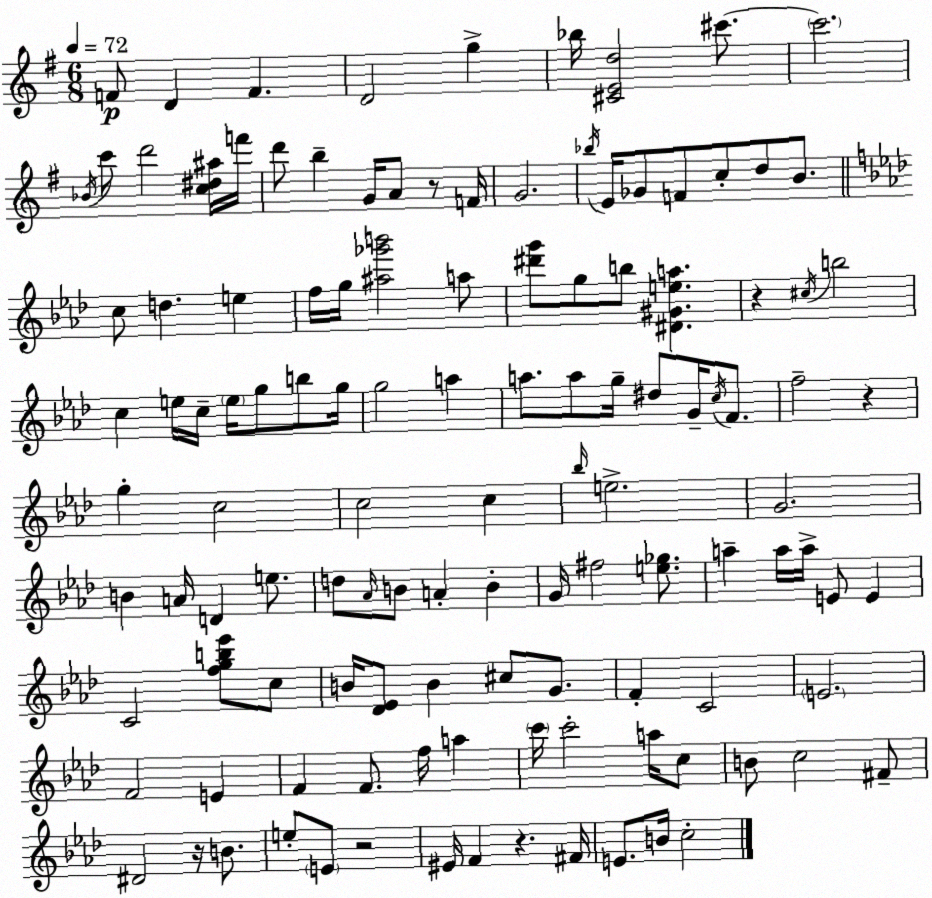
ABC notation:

X:1
T:
M:6/8
L:1/8
Q:1/4=72
K:Em
!p!=F D2 =F3 | D4 !accent!g2 | _b/2 [^CEd]4 ^c'3/2- | ^c'6 |
{/_B/2} c' d'4 [c^d^a]/2 =f'/2 | d' !tenuto!b2 G/2 A z =F/2 | G6 | {/_b/2} E/2 _G =F .c d =B3/2 ||
K:Ab
c =d3 =e2 | f/2 g/2 [^a_g'=b']4 =a | [^d'g'] g =b [^D^G=e=a]3 | z2 {/^c/2} =b4 |
c2 =e/2 !tenuto!c/2 =e/2 g =b g/2 | g4 =a2 | =a3/2 =a !tenuto!g/2 ^d !tenuto!G/2 {/c/2} F3/2 | !tenuto!f4 z2 |
.g2 c4 | c4 c2 | {b/2} !accent!=e6 | G6 |
=B2 =A/2 =D2 =e3/2 | =d {A/2} =B .=A2 .=B2 | G/2 ^f4 [=e_g]3/2 | !tenuto!=a2 =a/2 !accent!=a/2 =E =E2 |
C4 [fg=be'] c | =B/2 [DE] =B2 ^c G3/2 | .F2 C4 | =E6 |
F4 =E2 | F2 F3/2 f/2 =a2 | c'/2 .c'4 =a/2 c | =B c4 !tenuto!^F |
^D4 z/2 =B3/2 | .=e =E z4 | ^E/2 F2 z3 ^F/2 | =E3/2 =B/2 .c4 |]